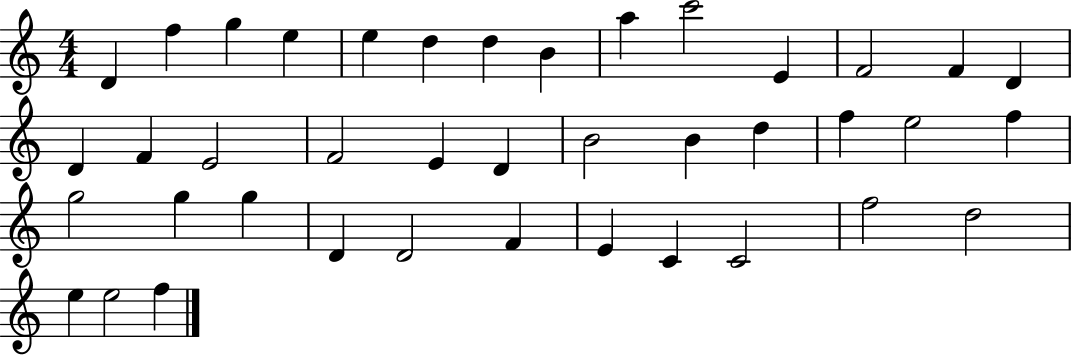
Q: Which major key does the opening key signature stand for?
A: C major